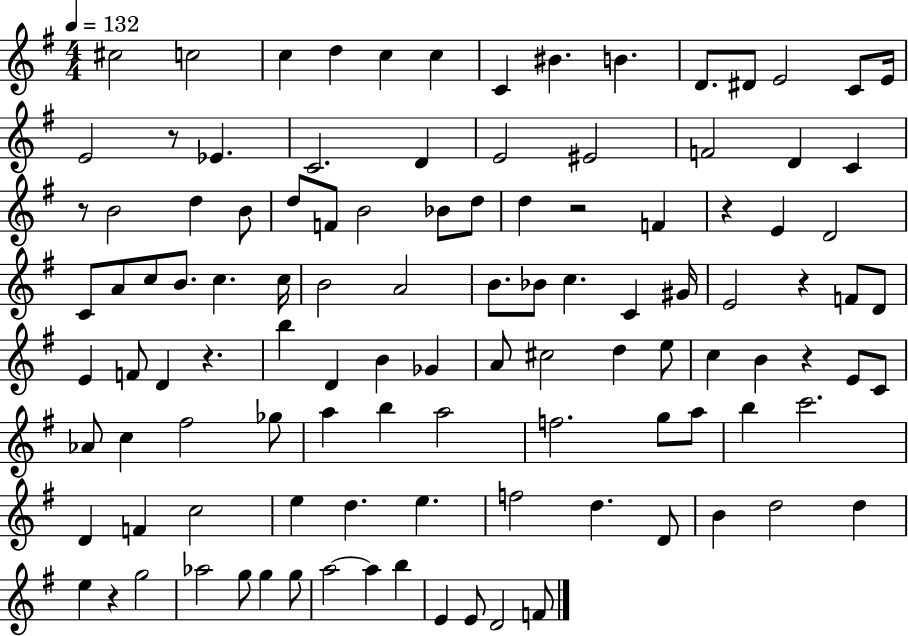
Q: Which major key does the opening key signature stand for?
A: G major